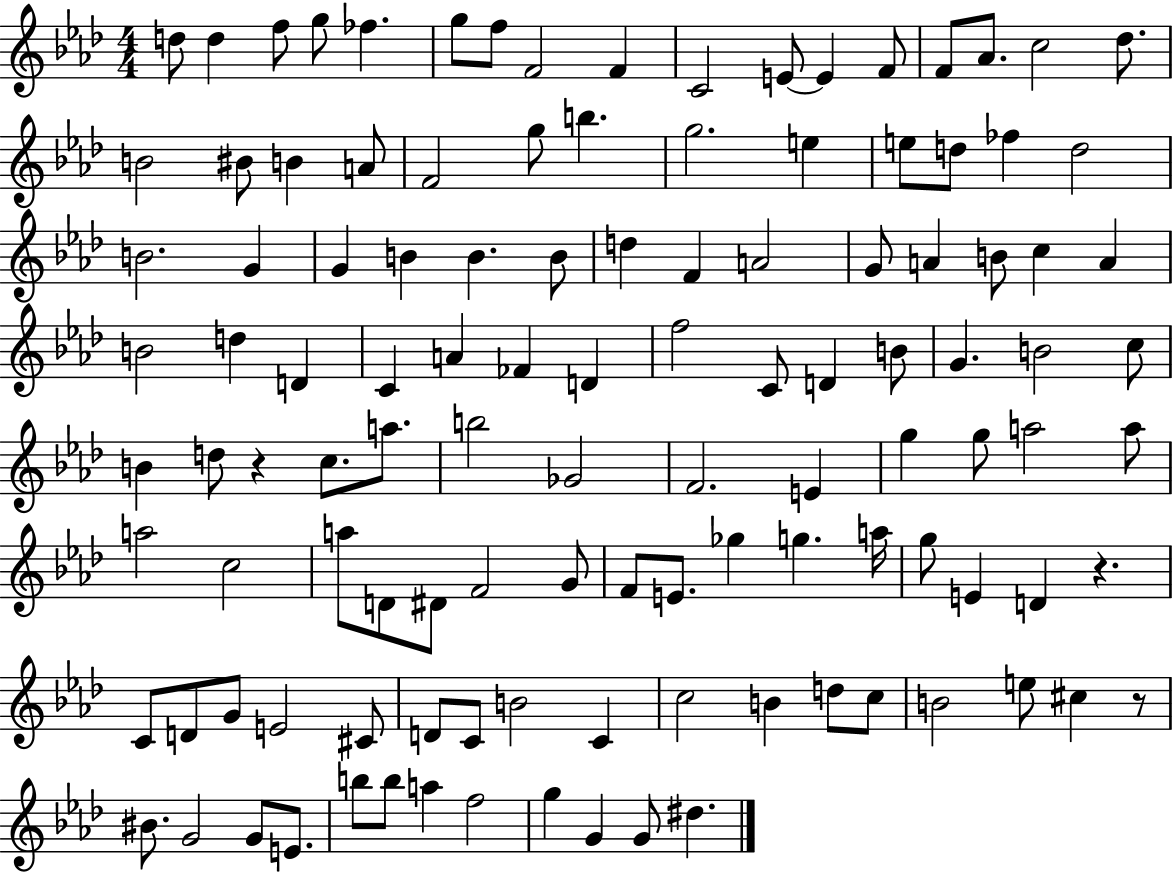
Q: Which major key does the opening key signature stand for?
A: Ab major